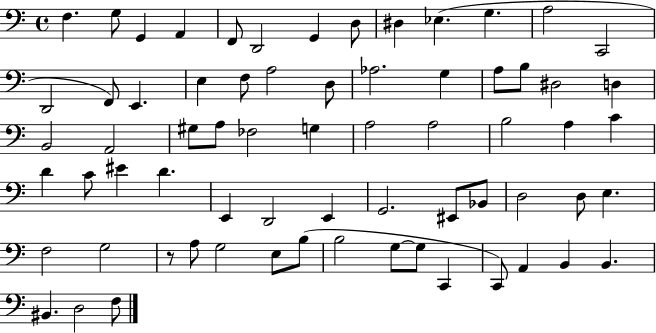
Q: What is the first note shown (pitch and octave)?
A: F3